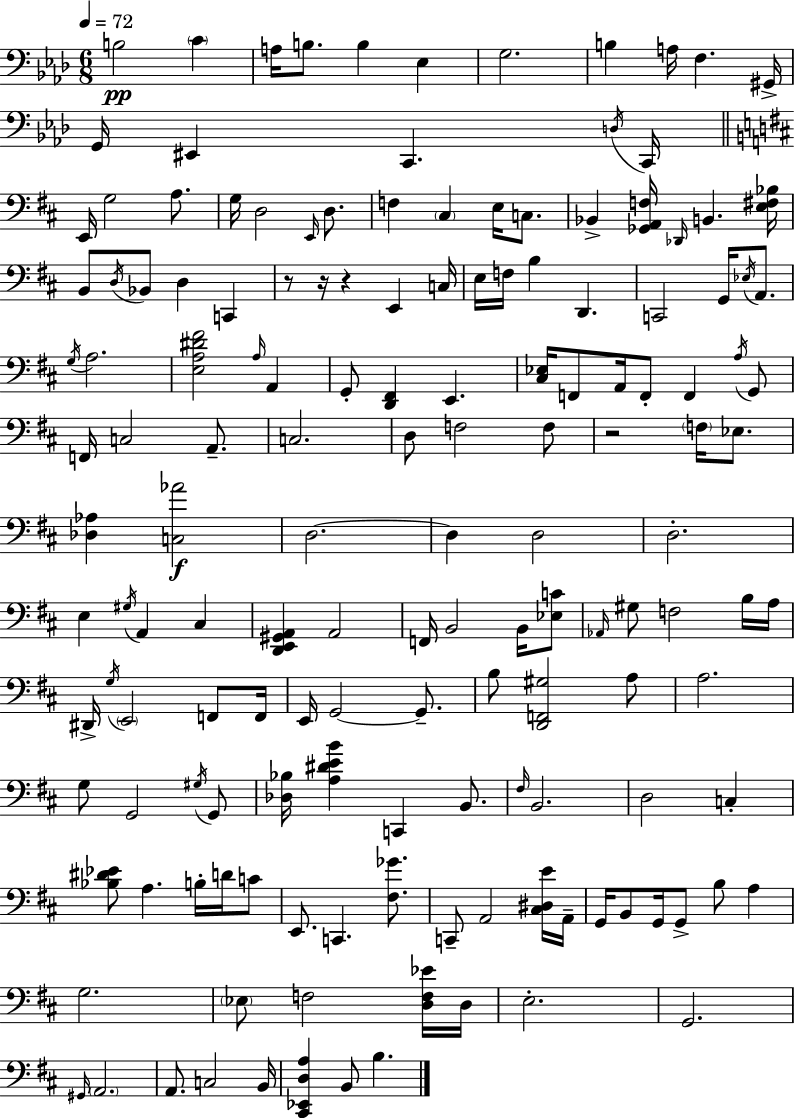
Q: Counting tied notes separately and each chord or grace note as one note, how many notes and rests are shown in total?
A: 153